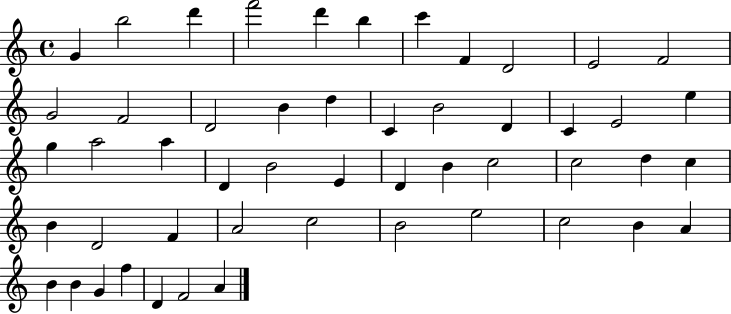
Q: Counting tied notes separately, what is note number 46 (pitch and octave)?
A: B4